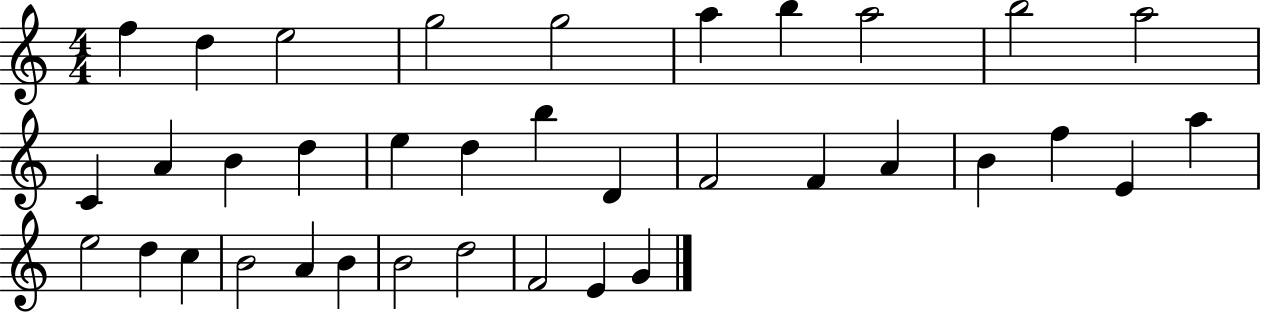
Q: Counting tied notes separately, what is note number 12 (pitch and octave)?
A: A4